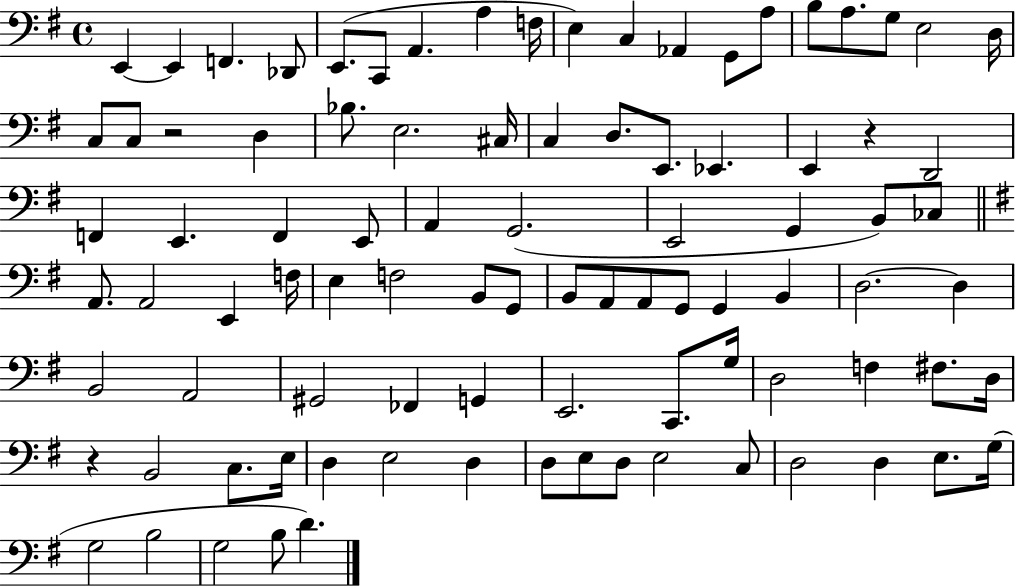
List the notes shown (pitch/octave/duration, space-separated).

E2/q E2/q F2/q. Db2/e E2/e. C2/e A2/q. A3/q F3/s E3/q C3/q Ab2/q G2/e A3/e B3/e A3/e. G3/e E3/h D3/s C3/e C3/e R/h D3/q Bb3/e. E3/h. C#3/s C3/q D3/e. E2/e. Eb2/q. E2/q R/q D2/h F2/q E2/q. F2/q E2/e A2/q G2/h. E2/h G2/q B2/e Cb3/e A2/e. A2/h E2/q F3/s E3/q F3/h B2/e G2/e B2/e A2/e A2/e G2/e G2/q B2/q D3/h. D3/q B2/h A2/h G#2/h Fb2/q G2/q E2/h. C2/e. G3/s D3/h F3/q F#3/e. D3/s R/q B2/h C3/e. E3/s D3/q E3/h D3/q D3/e E3/e D3/e E3/h C3/e D3/h D3/q E3/e. G3/s G3/h B3/h G3/h B3/e D4/q.